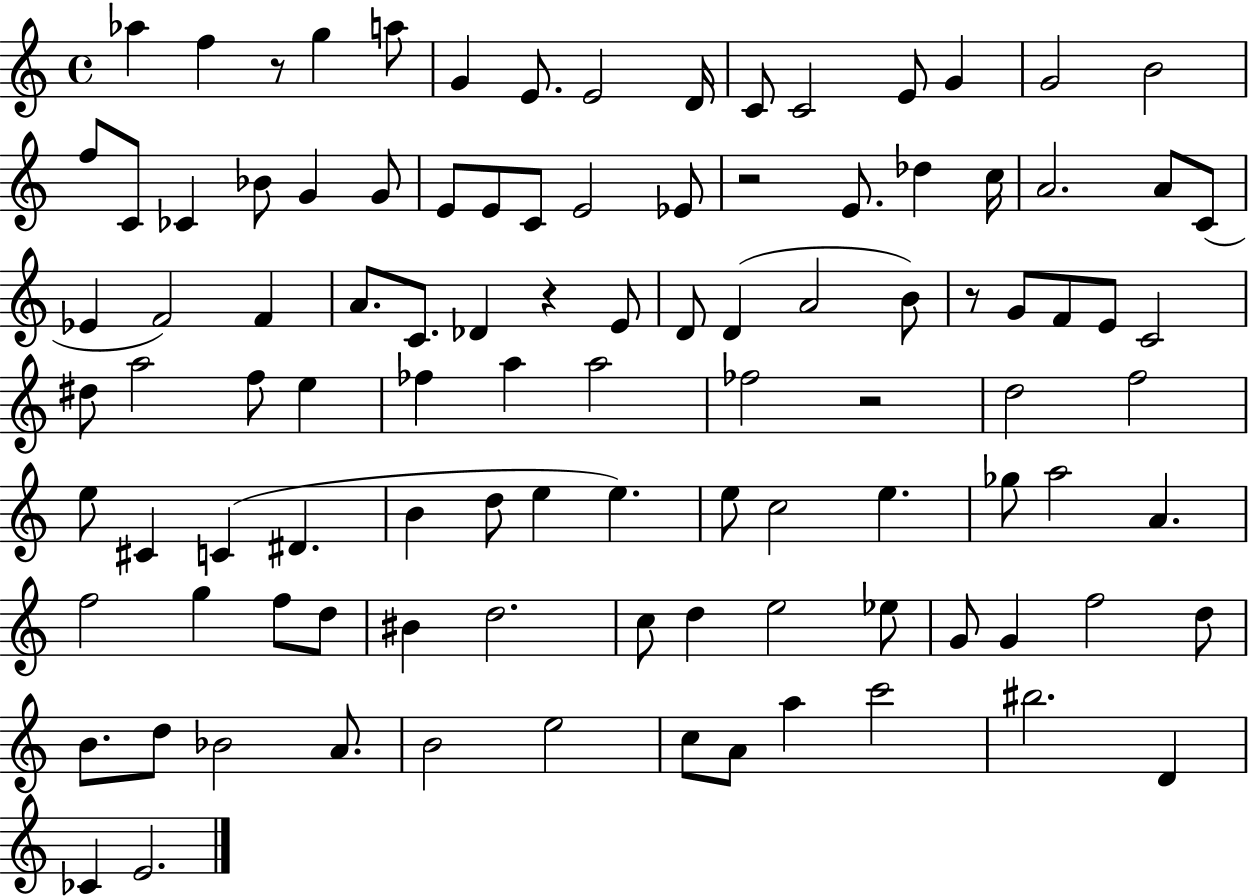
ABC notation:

X:1
T:
M:C
L:1/8
K:C
_a2 f2 z g2 =a | G2 E3/2 E4 D/2 | C C4 E G2 | G4 B4 |
f C _C2 _B G2 G | E E C E4 _E | z4 E3/2 _d2 c/2 | A6 A (C |
_E2 F4) F2 | A3/2 C3/2 _D2 z2 E | D (D2 A4 B) | z G F E C4 |
^d a4 f e2 | _f2 a2 a4 | _f4 z4 | d4 f4 |
e ^C2 (=C2 ^D3 | B2 d e2 e3) | e c4 e3 | _g a4 A3 |
f4 g2 f d | ^B2 d6 | c d2 e4 _e | G G2 f4 d |
B3/2 d _B4 A3/2 | B4 e4 | c A a2 c'4 | ^b6 D2 |
_C2 E6 |]